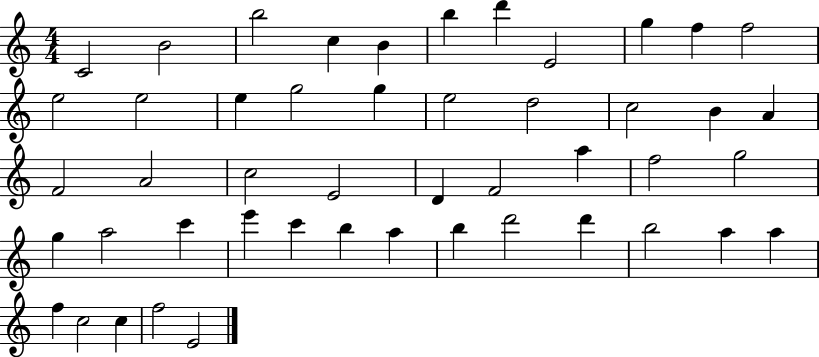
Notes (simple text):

C4/h B4/h B5/h C5/q B4/q B5/q D6/q E4/h G5/q F5/q F5/h E5/h E5/h E5/q G5/h G5/q E5/h D5/h C5/h B4/q A4/q F4/h A4/h C5/h E4/h D4/q F4/h A5/q F5/h G5/h G5/q A5/h C6/q E6/q C6/q B5/q A5/q B5/q D6/h D6/q B5/h A5/q A5/q F5/q C5/h C5/q F5/h E4/h